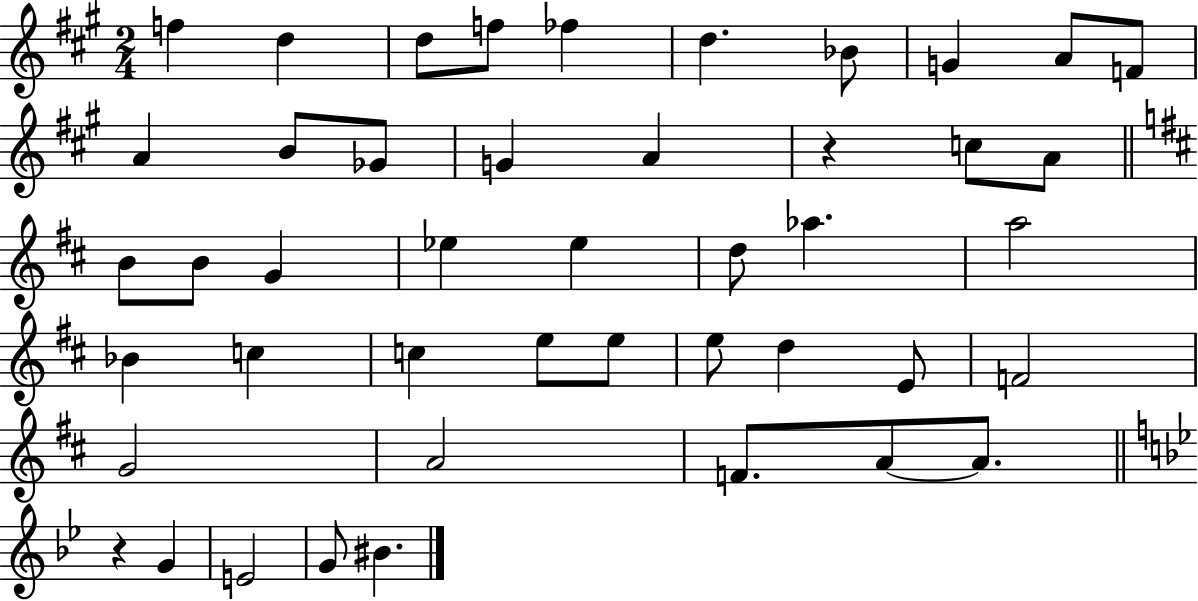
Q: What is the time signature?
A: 2/4